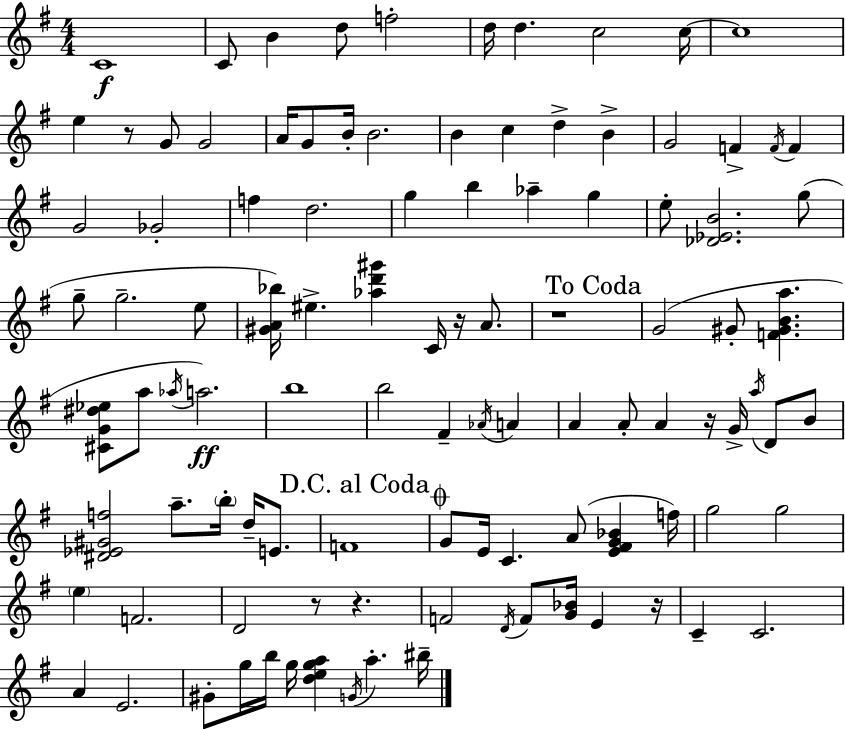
{
  \clef treble
  \numericTimeSignature
  \time 4/4
  \key e \minor
  c'1\f | c'8 b'4 d''8 f''2-. | d''16 d''4. c''2 c''16~ | c''1 | \break e''4 r8 g'8 g'2 | a'16 g'8 b'16-. b'2. | b'4 c''4 d''4-> b'4-> | g'2 f'4-> \acciaccatura { f'16 } f'4 | \break g'2 ges'2-. | f''4 d''2. | g''4 b''4 aes''4-- g''4 | e''8-. <des' ees' b'>2. g''8( | \break g''8-- g''2.-- e''8 | <gis' a' bes''>16) eis''4.-> <aes'' d''' gis'''>4 c'16 r16 a'8. | r1 | \once \override Score.RehearsalMark.break-visibility = #begin-of-line-invisible \once \override Score.RehearsalMark.self-alignment-X = #RIGHT \mark "To Coda" g'2( gis'8-. <f' gis' b' a''>4. | \break <cis' g' dis'' ees''>8 a''8 \acciaccatura { aes''16 }\ff) a''2. | b''1 | b''2 fis'4-- \acciaccatura { aes'16 } a'4 | a'4 a'8-. a'4 r16 g'16-> \acciaccatura { a''16 } d'8 b'8 | \break <dis' ees' gis' f''>2 a''8.-- \parenthesize b''16-. d''16-- e'8. | f'1 | \once \override Score.RehearsalMark.break-visibility = #begin-of-line-invisible \once \override Score.RehearsalMark.self-alignment-X = #RIGHT \mark "D.C. al Coda" <>^\markup { \musicglyph "scripts.coda" } g'8 e'16 c'4. a'8( <e' fis' g' bes'>4 f''16) | g''2 g''2 | \break \parenthesize e''4 f'2. | d'2 r8 r4. | f'2 \acciaccatura { d'16 } f'8 <g' bes'>16 e'4 r16 | c'4-- c'2. | \break a'4 e'2. | gis'8-. g''16 b''16 g''16 <d'' e'' g'' a''>4 \acciaccatura { g'16 } a''4.-. bis''16-- | \bar "|."
}